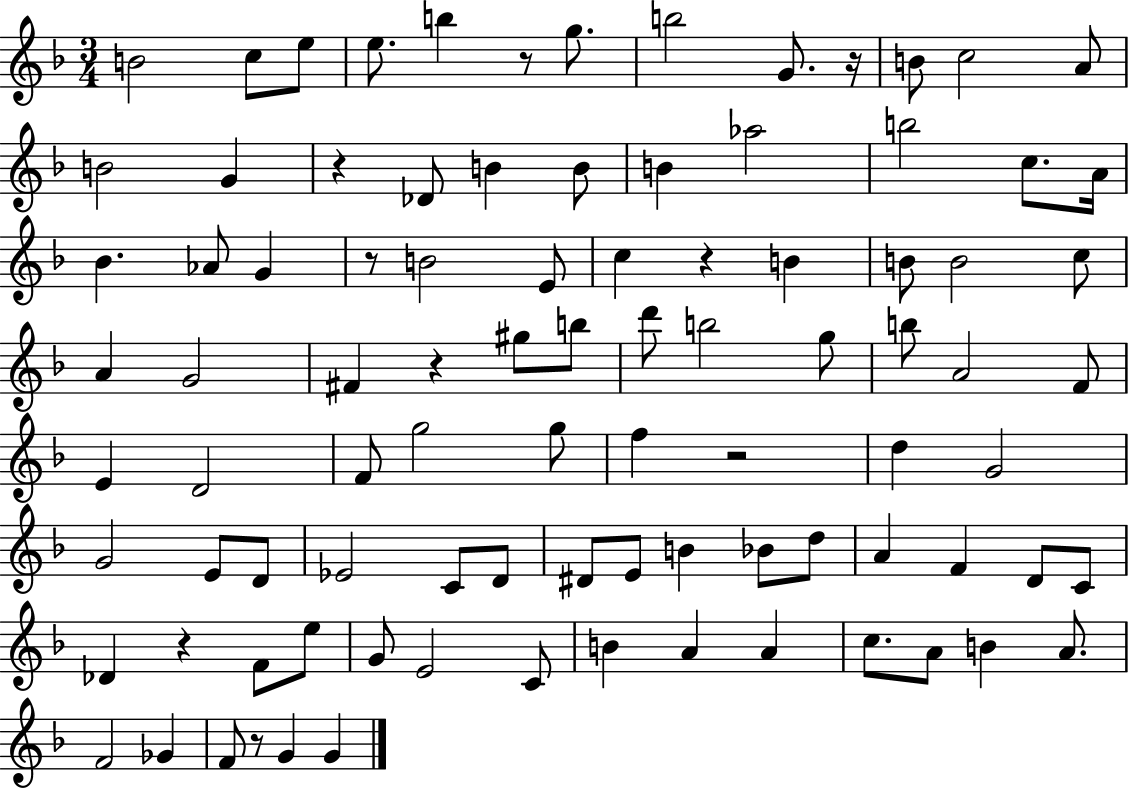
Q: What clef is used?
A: treble